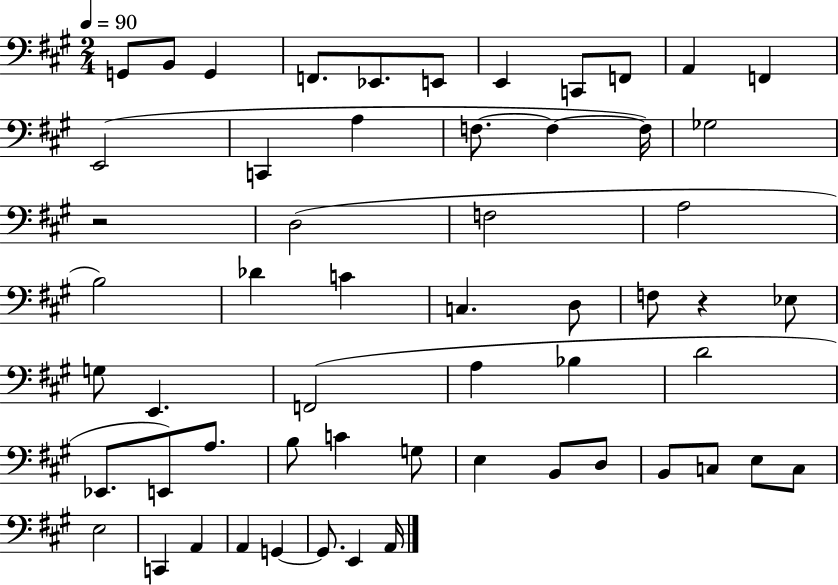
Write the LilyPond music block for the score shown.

{
  \clef bass
  \numericTimeSignature
  \time 2/4
  \key a \major
  \tempo 4 = 90
  g,8 b,8 g,4 | f,8. ees,8. e,8 | e,4 c,8 f,8 | a,4 f,4 | \break e,2( | c,4 a4 | f8.~ f4~ f16) | ges2 | \break r2 | d2( | f2 | a2 | \break b2) | des'4 c'4 | c4. d8 | f8 r4 ees8 | \break g8 e,4. | f,2( | a4 bes4 | d'2 | \break ees,8. e,8) a8. | b8 c'4 g8 | e4 b,8 d8 | b,8 c8 e8 c8 | \break e2 | c,4 a,4 | a,4 g,4~ | g,8. e,4 a,16 | \break \bar "|."
}